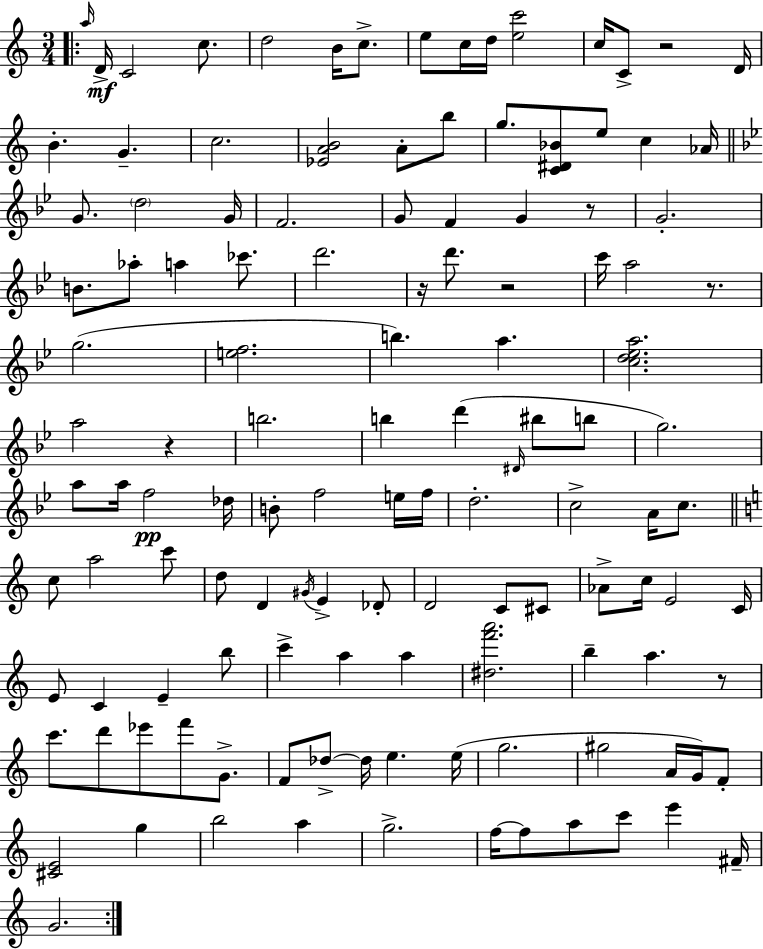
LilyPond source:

{
  \clef treble
  \numericTimeSignature
  \time 3/4
  \key c \major
  \repeat volta 2 { \bar ".|:" \grace { a''16 }\mf d'16-> c'2 c''8. | d''2 b'16 c''8.-> | e''8 c''16 d''16 <e'' c'''>2 | c''16 c'8-> r2 d'16 | \break b'4.-. g'4.-- | c''2. | <ees' a' b'>2 a'8-. b''8 | g''8. <c' dis' bes'>8 e''8 c''4 aes'16 | \break \bar "||" \break \key g \minor g'8. \parenthesize d''2 g'16 | f'2. | g'8 f'4 g'4 r8 | g'2.-. | \break b'8. aes''8-. a''4 ces'''8. | d'''2. | r16 d'''8. r2 | c'''16 a''2 r8. | \break g''2.( | <e'' f''>2. | b''4.) a''4. | <c'' d'' ees'' a''>2. | \break a''2 r4 | b''2. | b''4 d'''4( \grace { dis'16 } bis''8 b''8 | g''2.) | \break a''8 a''16 f''2\pp des''16 | b'8-. f''2 e''16 f''16 | d''2.-. | c''2-> a'16 c''8. | \break \bar "||" \break \key c \major c''8 a''2 c'''8 | d''8 d'4 \acciaccatura { gis'16 } e'4-> des'8-. | d'2 c'8 cis'8 | aes'8-> c''16 e'2 c'16 | \break e'8 c'4 e'4-- b''8 | c'''4-> a''4 a''4 | <dis'' f''' a'''>2. | b''4-- a''4. r8 | \break c'''8. d'''8 ees'''8 f'''8 g'8.-> | f'8 des''8->~ des''16 e''4. e''16( | g''2. | gis''2 a'16 g'16) f'8-. | \break <cis' e'>2 g''4 | b''2 a''4 | g''2.-> | f''16~ f''8 a''8 c'''8 e'''4 fis'16-- | \break g'2. | }
}